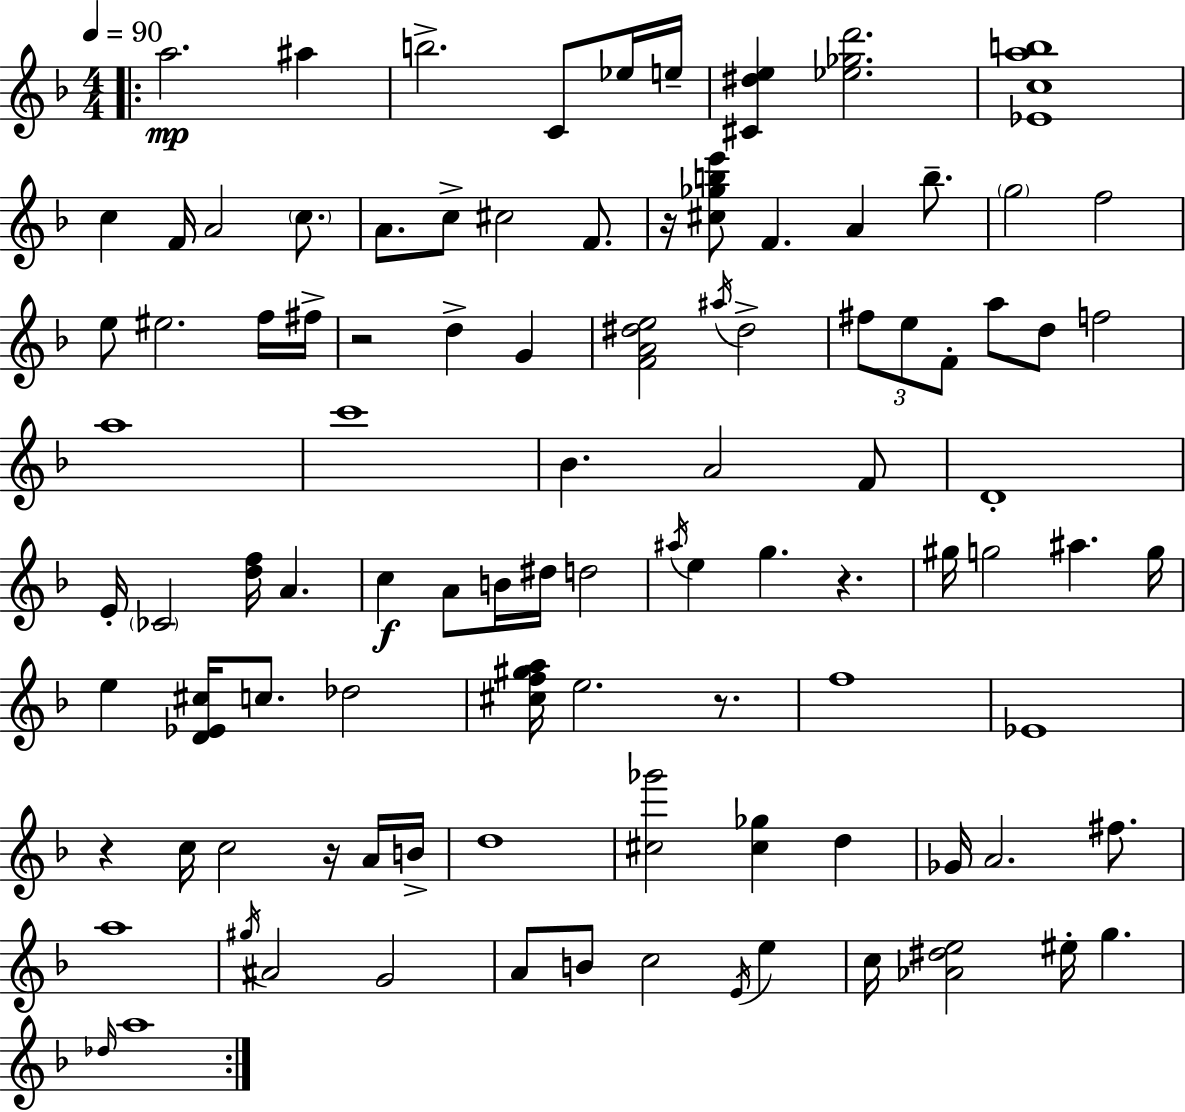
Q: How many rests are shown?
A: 6